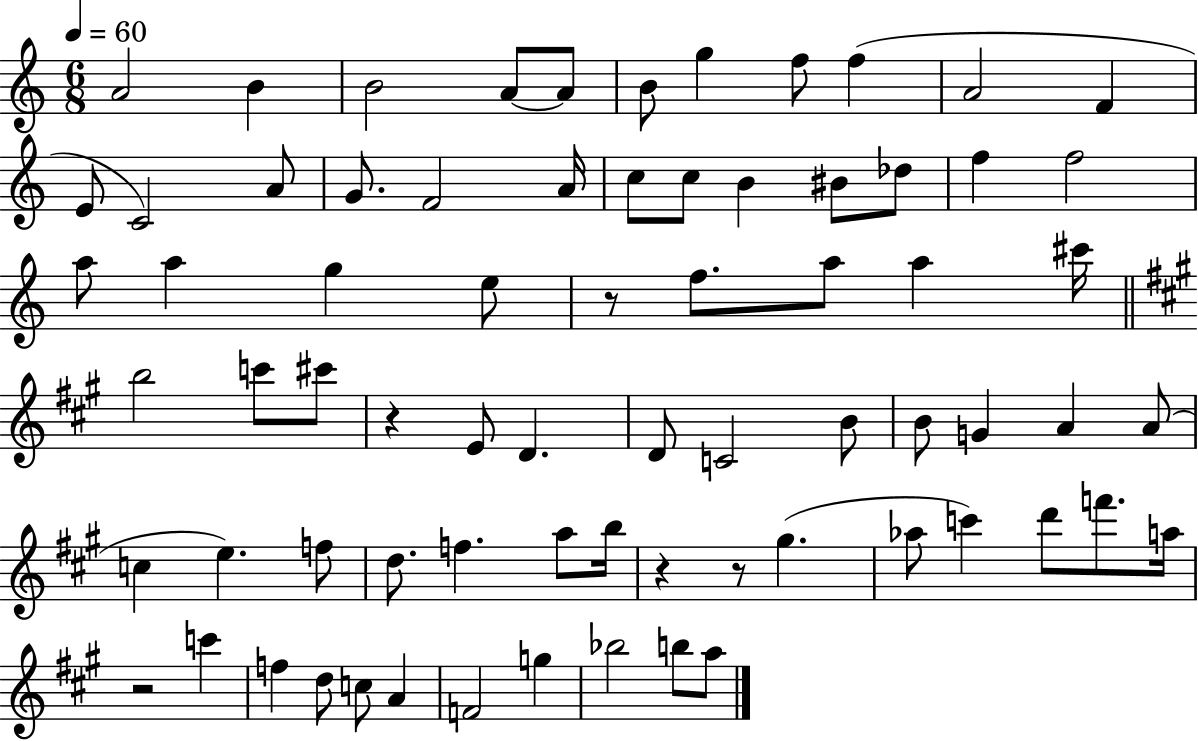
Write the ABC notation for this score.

X:1
T:
M:6/8
L:1/8
Q:1/4=60
K:C
A4 B2 | B4 A- A | B g2 f (f2 | A4 F2 |
E C4) A | G3/2 F4 A/2 | c c B2 ^B _d | f2 f4 |
a a2 g2 e | z f3/2 a a2 ^c'/2 ||
K:A
b4 =c' ^c' | z2 E D3 | D =C4 B | B =G2 A2 (A |
=c2 e3) =f | d3/2 =f3 a b/2 | z2 z (g3 | _a =c'2) d' =f'3/2 =a/2 |
z4 =c'2 | =f2 d =c A2 | =F4 =g2 | _b4 =b a |]